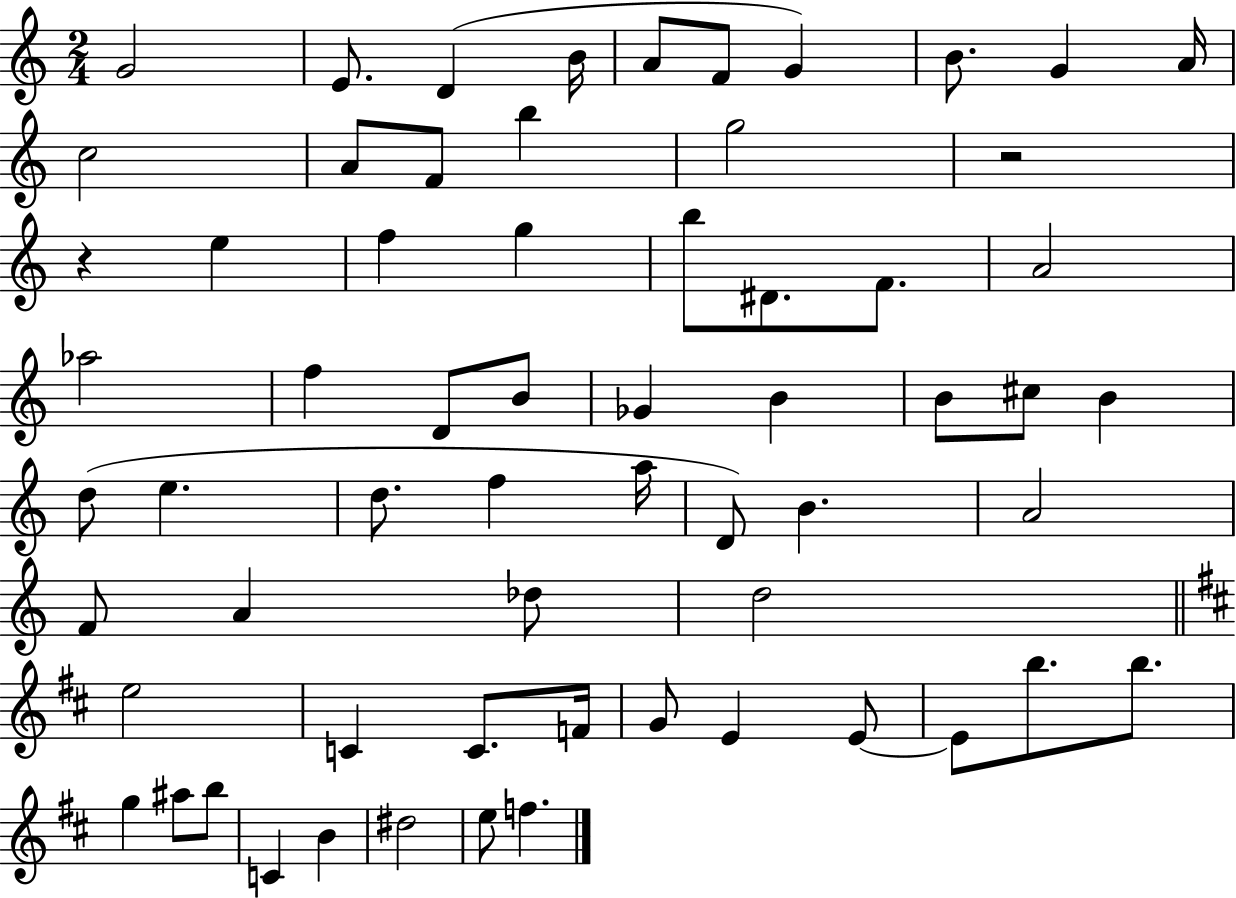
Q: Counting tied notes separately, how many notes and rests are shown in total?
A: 63